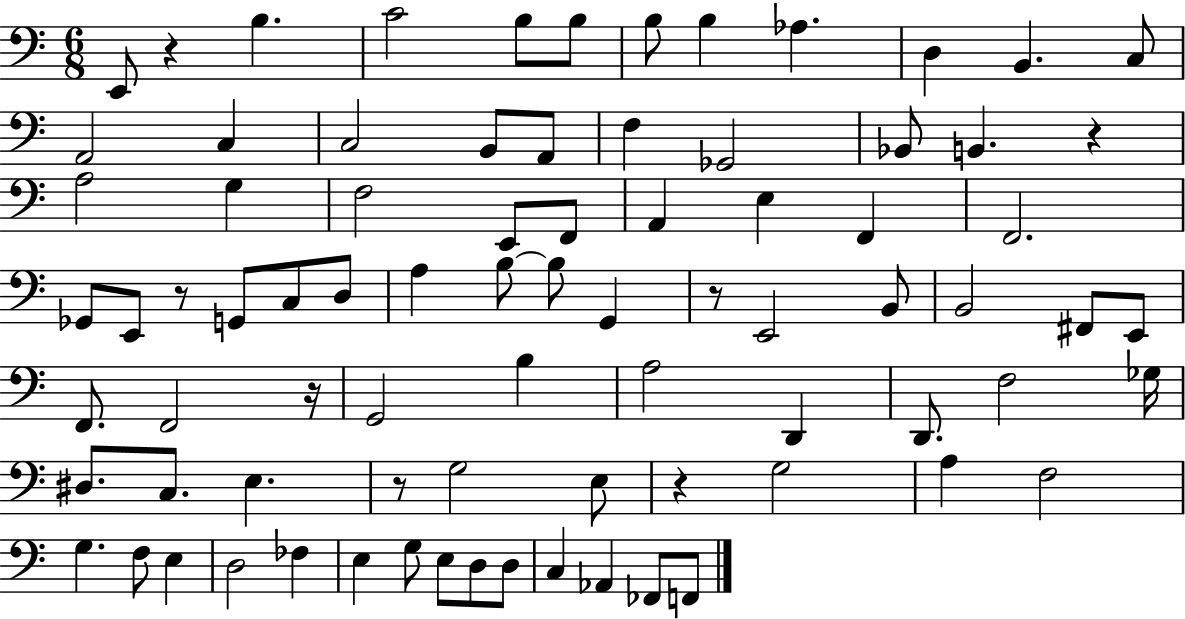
X:1
T:
M:6/8
L:1/8
K:C clef=bass
E,, z2 B,3 | C4 B, B, | B, B,2 _A,3 | D,2 B,,3 C, |
A,,4 C,2 | C,4 B,, A,, | F,2 _G,,4 | _B,, =B,,3 z2 |
A,4 G,2 | F,4 E,, F,, | A,,2 E,2 F,,2 | F,,6 |
_G,, E,, z =G,, C, D, | A,2 B,- B, G,,2 | z E,,4 B,, | B,,4 ^F,, E,, |
F,,3/2 F,,4 z/2 | G,,4 B,2 | A,4 D,,2 | D,,3/2 F,4 _G,/2 |
^D,3/2 C,3/2 E,3 | z G,4 E, | z2 G,4 | A,2 F,4 |
G,3 F, E,2 | D,4 _F,2 | E,2 G, E, D, D, | C,2 _A,,2 _F,, =F,, |]